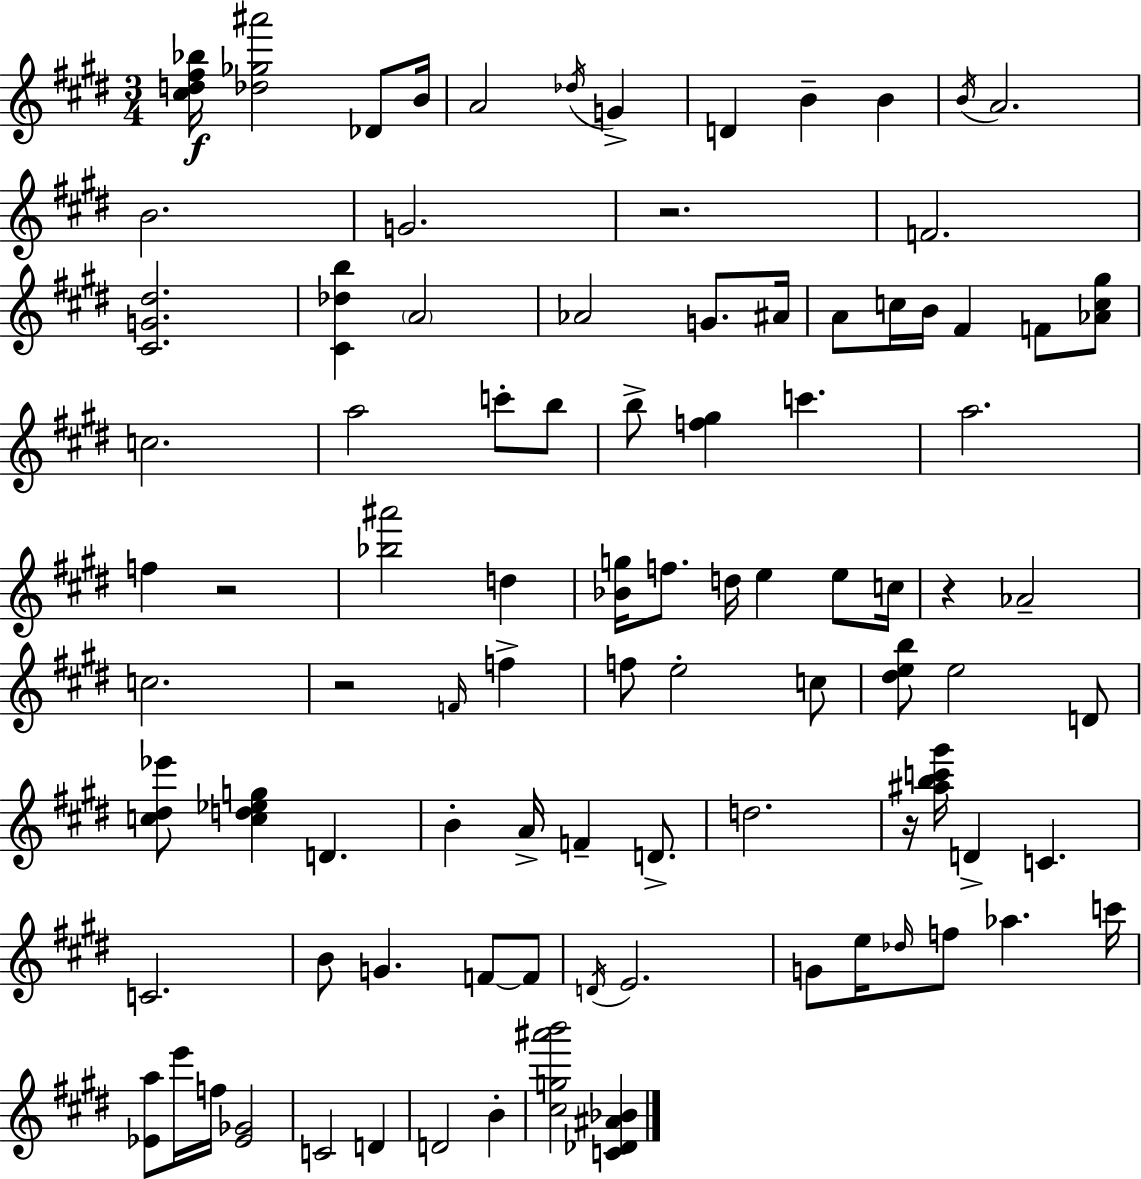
[C#5,D5,F#5,Bb5]/s [Db5,Gb5,A#6]/h Db4/e B4/s A4/h {Db5/s} G4/q D4/q B4/q B4/q {B4/s} A4/h. B4/h. G4/h. R/h. F4/h. [C#4,G4,D#5]/h. [C#4,Db5,B5]/q A4/h Ab4/h G4/e. A#4/s A4/e C5/s B4/s F#4/q F4/e [Ab4,C5,G#5]/e C5/h. A5/h C6/e B5/e B5/e [F5,G#5]/q C6/q. A5/h. F5/q R/h [Bb5,A#6]/h D5/q [Bb4,G5]/s F5/e. D5/s E5/q E5/e C5/s R/q Ab4/h C5/h. R/h {F4/s} F5/q F5/e E5/h C5/e [D#5,E5,B5]/e E5/h D4/e [C5,D#5,Eb6]/e [C5,D5,Eb5,G5]/q D4/q. B4/q A4/s F4/q D4/e. D5/h. R/s [A#5,B5,C6,G#6]/s D4/q C4/q. C4/h. B4/e G4/q. F4/e F4/e {D4/s} E4/h. G4/e E5/s {Db5/s} F5/e Ab5/q. C6/s [Eb4,A5]/e E6/s F5/s [Eb4,Gb4]/h C4/h D4/q D4/h B4/q [C#5,G5,A#6,B6]/h [C4,Db4,A#4,Bb4]/q